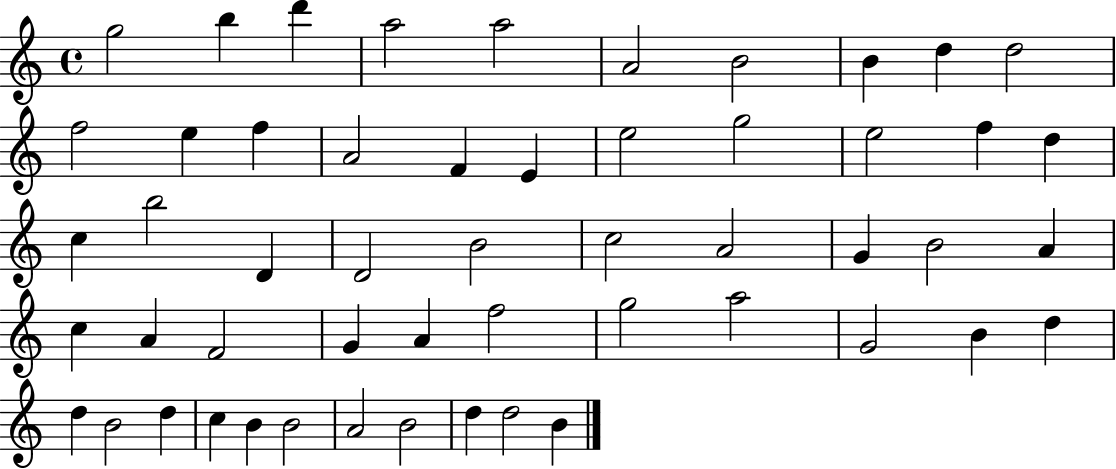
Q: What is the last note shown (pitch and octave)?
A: B4